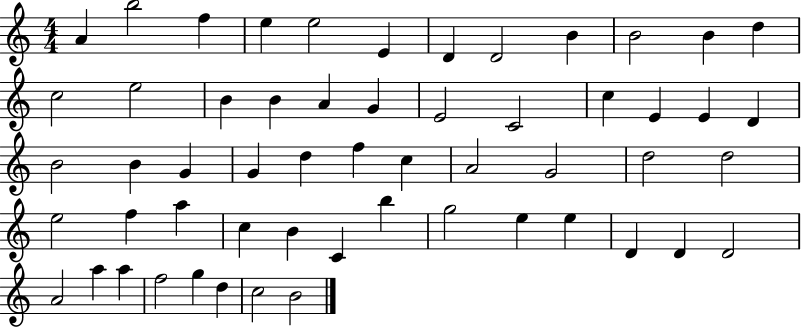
{
  \clef treble
  \numericTimeSignature
  \time 4/4
  \key c \major
  a'4 b''2 f''4 | e''4 e''2 e'4 | d'4 d'2 b'4 | b'2 b'4 d''4 | \break c''2 e''2 | b'4 b'4 a'4 g'4 | e'2 c'2 | c''4 e'4 e'4 d'4 | \break b'2 b'4 g'4 | g'4 d''4 f''4 c''4 | a'2 g'2 | d''2 d''2 | \break e''2 f''4 a''4 | c''4 b'4 c'4 b''4 | g''2 e''4 e''4 | d'4 d'4 d'2 | \break a'2 a''4 a''4 | f''2 g''4 d''4 | c''2 b'2 | \bar "|."
}